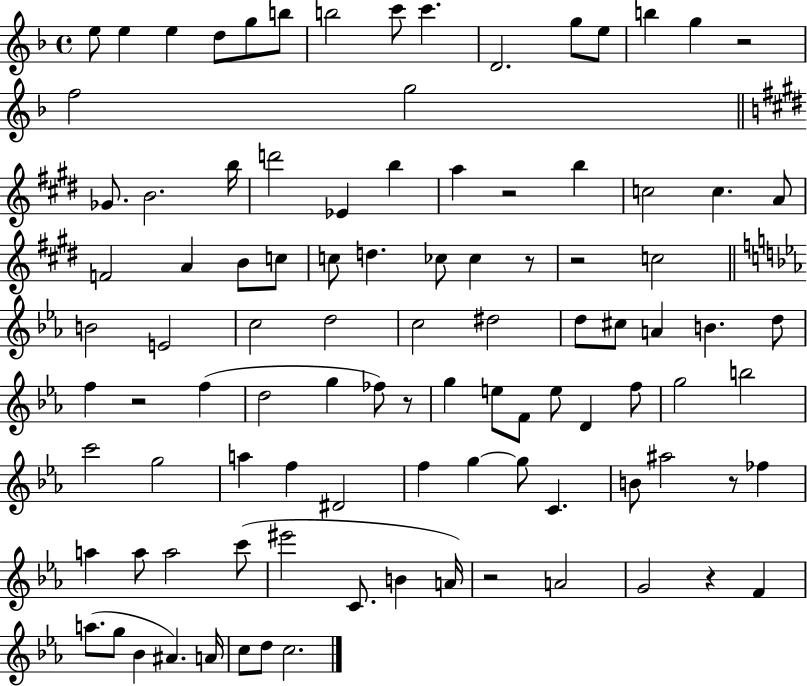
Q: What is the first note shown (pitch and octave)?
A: E5